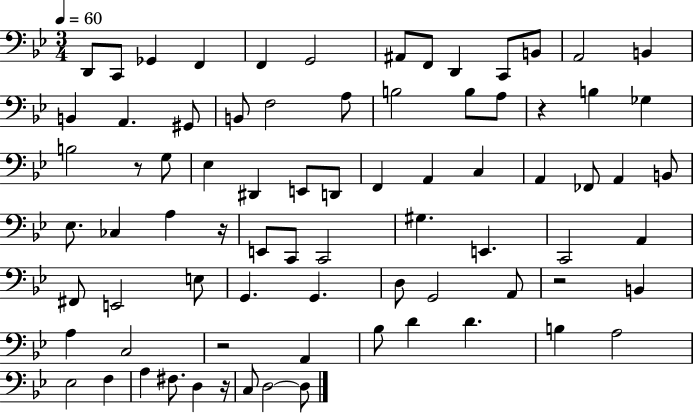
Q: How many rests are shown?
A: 6